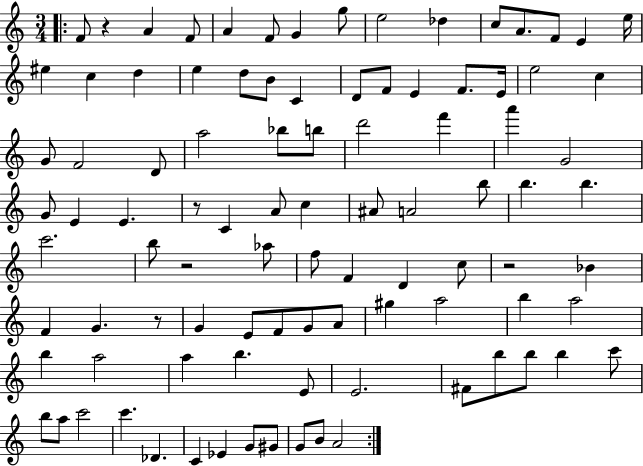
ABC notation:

X:1
T:
M:3/4
L:1/8
K:C
|: F z2 A2 F | A2 F G2 g | e4 _d2 | c A3/2 F E2 e/2 |
^e2 c2 d2 | e2 d B C2 | D F E2 F3/2 E/2 | e4 c2 |
G F4 D | a4 _b =b | d'4 f'2 | a'2 G4 |
G E2 E3 | z C2 A c2 | ^A =A4 b | b3 b3 |
c'6 | b z4 _a | f F2 D2 c | z4 _B2 |
F2 G3 z | G2 E F G A | ^g2 a4 | b2 a4 |
b2 a4 | a2 b3 E | E6 | ^F b b b2 c' |
b a c'4 | c'3 _D3 | C2 _E2 G ^G | G B A4 :|